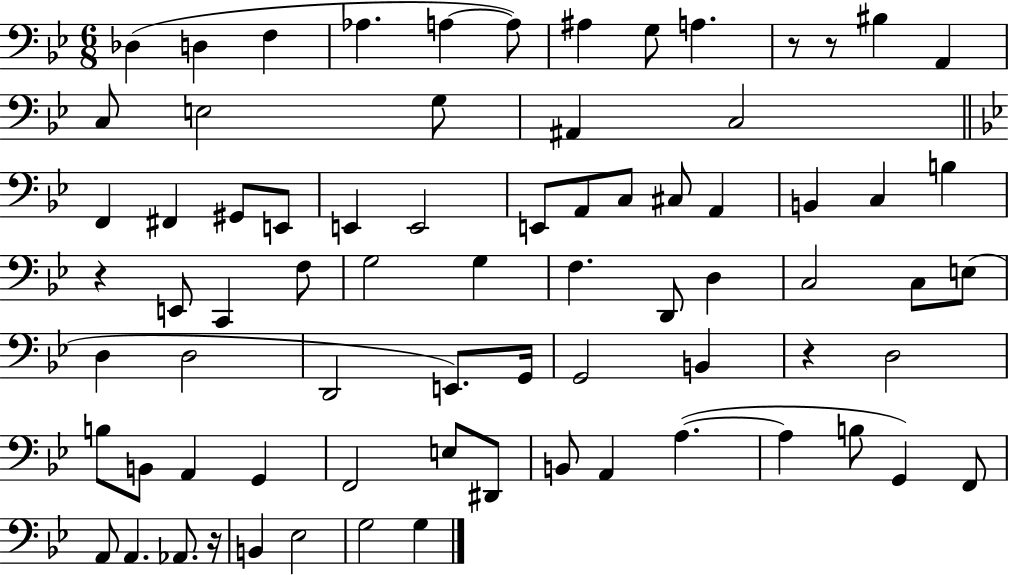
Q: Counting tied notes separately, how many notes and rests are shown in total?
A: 75